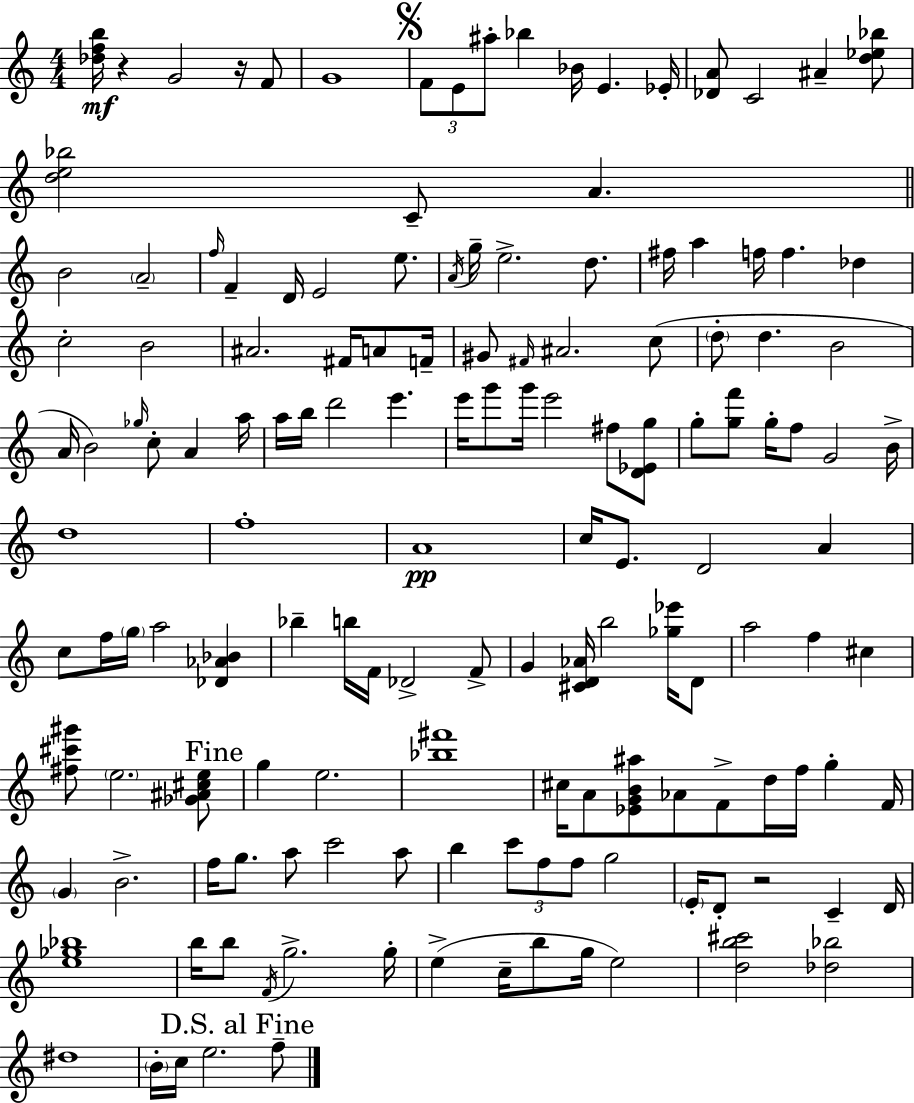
{
  \clef treble
  \numericTimeSignature
  \time 4/4
  \key c \major
  <des'' f'' b''>16\mf r4 g'2 r16 f'8 | g'1 | \mark \markup { \musicglyph "scripts.segno" } \tuplet 3/2 { f'8 e'8 ais''8-. } bes''4 bes'16 e'4. ees'16-. | <des' a'>8 c'2 ais'4-- <d'' ees'' bes''>8 | \break <d'' e'' bes''>2 c'8-- a'4. | \bar "||" \break \key a \minor b'2 \parenthesize a'2-- | \grace { f''16 } f'4-- d'16 e'2 e''8. | \acciaccatura { a'16 } g''16-- e''2.-> d''8. | fis''16 a''4 f''16 f''4. des''4 | \break c''2-. b'2 | ais'2. fis'16 a'8 f'16-- | gis'8 \grace { fis'16 } ais'2. c''8( | \parenthesize d''8-. d''4. b'2 | \break a'16 b'2) \grace { ges''16 } c''8-. a'4 a''16 | a''16 b''16 d'''2 e'''4. | e'''16 g'''8 g'''16 e'''2 fis''8 <d' ees' g''>8 | g''8-. <g'' f'''>8 g''16-. f''8 g'2 b'16-> | \break d''1 | f''1-. | a'1\pp | c''16 e'8. d'2 a'4 | \break c''8 f''16 \parenthesize g''16 a''2 <des' aes' bes'>4 | bes''4-- b''16 f'16 des'2-> f'8-> | g'4 <cis' d' aes'>16 b''2 <ges'' ees'''>16 d'8 | a''2 f''4 cis''4 | \break <fis'' cis''' gis'''>8 \parenthesize e''2. <ges' ais' cis'' e''>8 | \once \override Score.RehearsalMark.break-visibility = #begin-of-line-invisible \once \override Score.RehearsalMark.self-alignment-X = #RIGHT \mark "Fine" g''4 e''2. | <bes'' fis'''>1 | cis''16 a'8 <ees' g' b' ais''>8 aes'8 f'8-> d''16 f''16 g''4-. f'16 | \break \parenthesize g'4 b'2.-> | f''16 g''8. a''8 c'''2 a''8 | b''4 \tuplet 3/2 { c'''8 f''8 f''8 } g''2 | \parenthesize e'16-. d'8-. r2 c'4-- d'16 | \break <e'' ges'' bes''>1 | b''16 b''8 \acciaccatura { f'16 } g''2.-> g''16-. | e''4->( c''16-- b''8 g''16 e''2) | <d'' b'' cis'''>2 <des'' bes''>2 | \break dis''1 | \parenthesize b'16-. c''16 e''2. f''8-- | \once \override Score.RehearsalMark.break-visibility = #begin-of-line-invisible \once \override Score.RehearsalMark.self-alignment-X = #RIGHT \mark "D.S. al Fine" \bar "|."
}